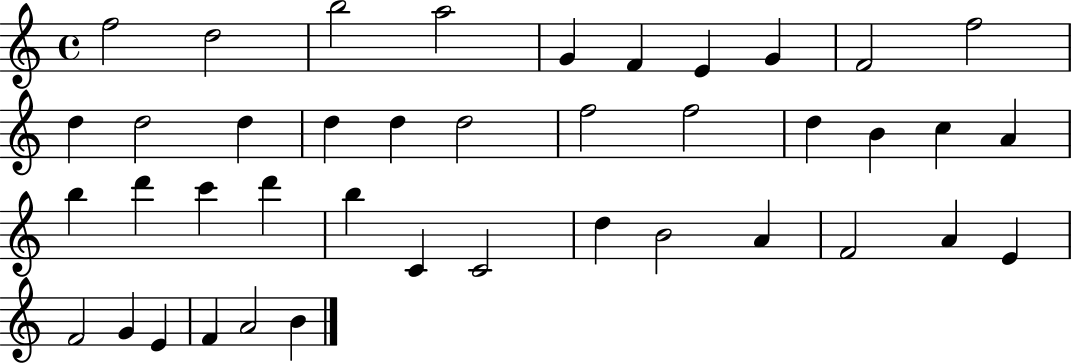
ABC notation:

X:1
T:
M:C
L:1/8
K:C
f4 d4 | b4 a4 | G2 F2 E2 G2 | F4 f4 |
d2 d4 d2 | d2 d2 d4 | f4 f4 | d2 B2 c2 A2 |
b2 d'2 c'2 d'2 | b2 C2 C4 | d2 B4 A2 | F4 A2 E2 |
F4 G2 E2 | F2 A4 B2 |]